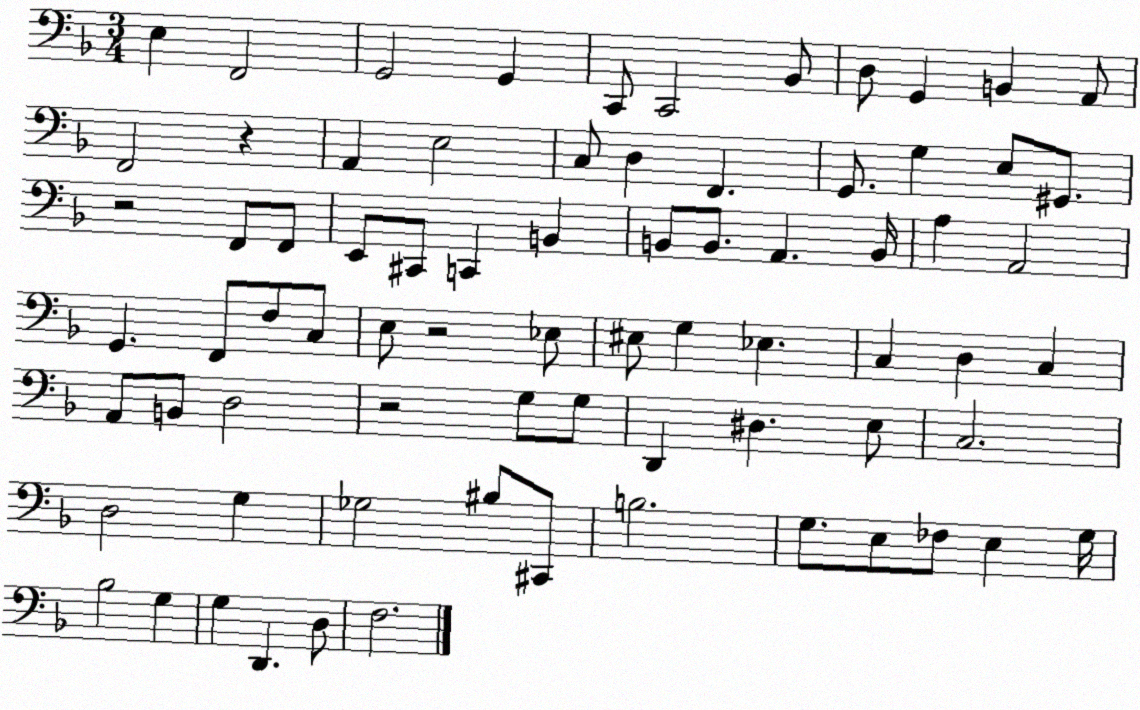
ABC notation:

X:1
T:
M:3/4
L:1/8
K:F clef=bass
E,2 F,,4 | G,,4 G,,2 | C,, C,,4 B,, | D, G,,2 =B,,2 A,, |
F,,4 z2 | A,,2 E,4 | C, D,2 F,,3 | G,,3/2 G,2 E, ^G,,3/2 |
z4 F,, F,, | E,, ^C,, =C,,2 =B,,2 | =B,, =B,,3/2 A,,3 =B,,/2 | A,2 A,,4 |
G,,3 F,, F, C, | E, z4 _E, | ^E, G,2 _E,3 | C,2 D,2 C,2 |
A,, =B,, D,4 | z4 G, G, | D,,2 ^D,3 E, | C,6 |
D,4 G,2 | _G,4 ^B, ^C,, | =B,6 | G,3/2 E, _F, E,2 G,/2 |
B,4 G,2 | G,2 D,,3 D, | F,6 |]